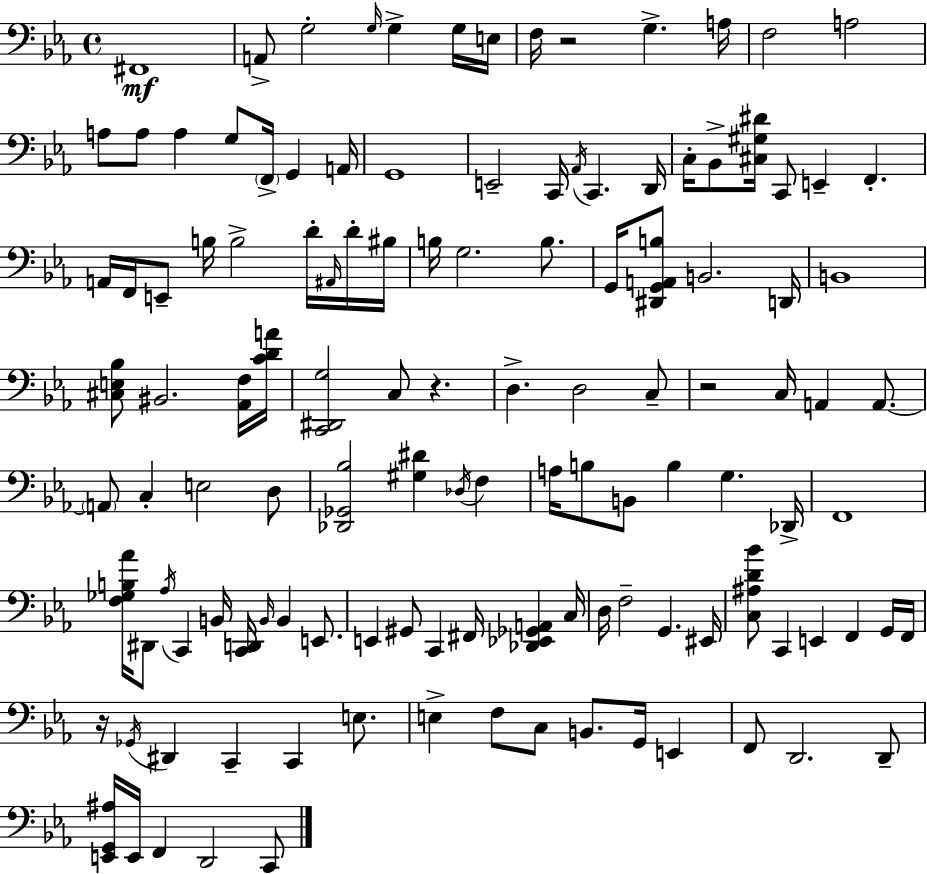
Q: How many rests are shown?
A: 4